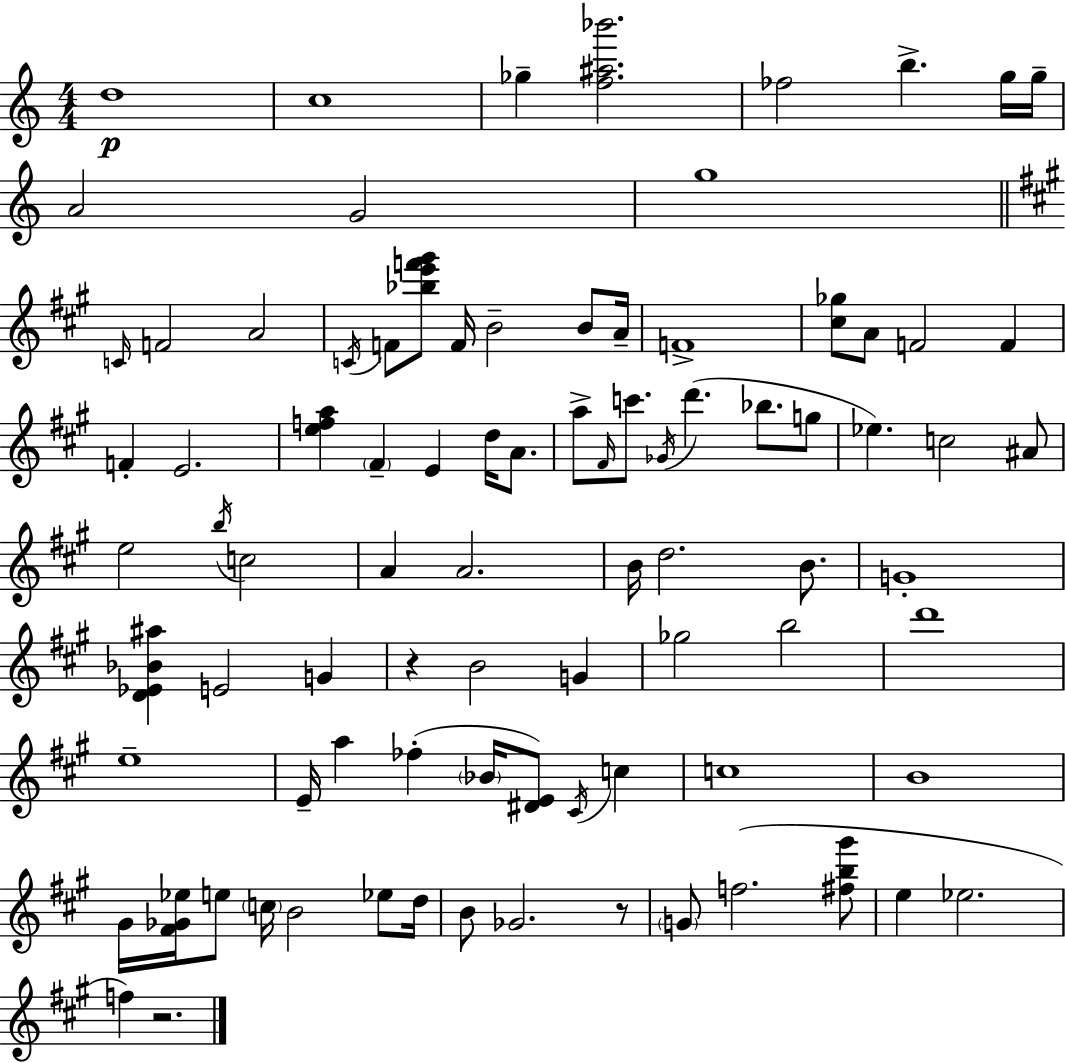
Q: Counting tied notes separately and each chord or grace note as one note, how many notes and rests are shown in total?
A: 88